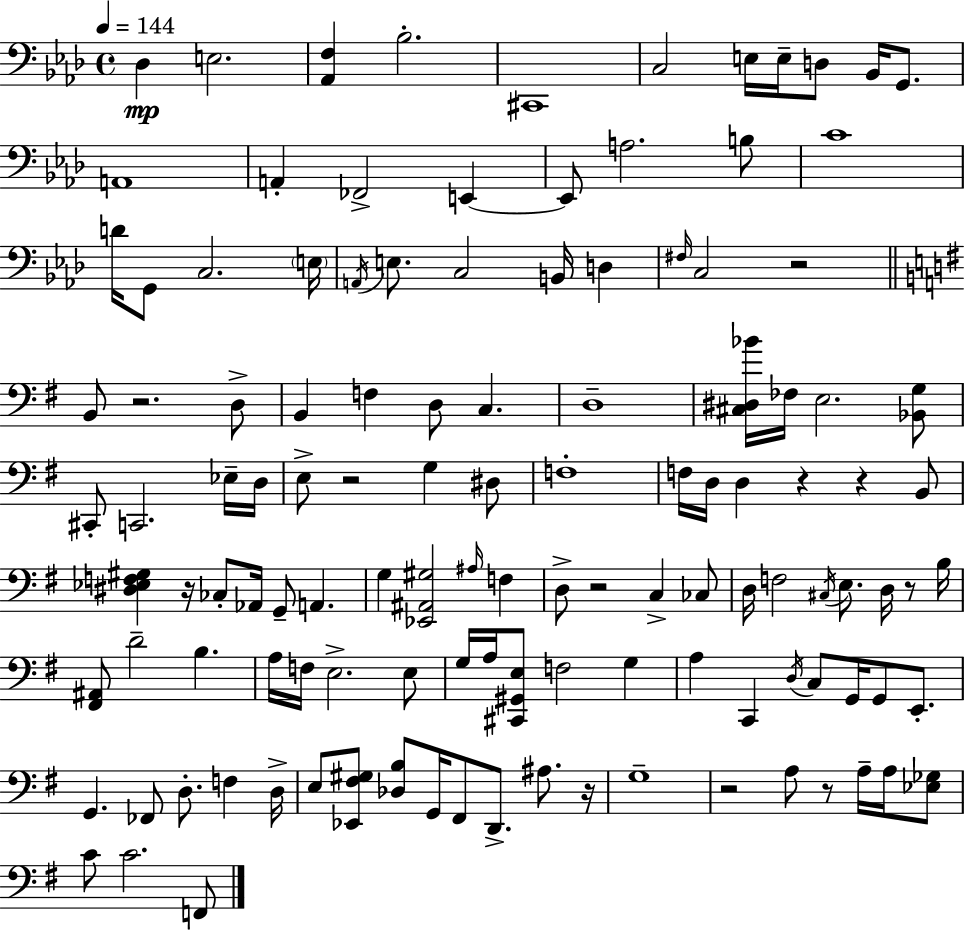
{
  \clef bass
  \time 4/4
  \defaultTimeSignature
  \key f \minor
  \tempo 4 = 144
  des4\mp e2. | <aes, f>4 bes2.-. | cis,1 | c2 e16 e16-- d8 bes,16 g,8. | \break a,1 | a,4-. fes,2-> e,4~ | e,8 a2. b8 | c'1 | \break d'16 g,8 c2. \parenthesize e16 | \acciaccatura { a,16 } e8. c2 b,16 d4 | \grace { fis16 } c2 r2 | \bar "||" \break \key e \minor b,8 r2. d8-> | b,4 f4 d8 c4. | d1-- | <cis dis bes'>16 fes16 e2. <bes, g>8 | \break cis,8-. c,2. ees16-- d16 | e8-> r2 g4 dis8 | f1-. | f16 d16 d4 r4 r4 b,8 | \break <dis ees f gis>4 r16 ces8-. aes,16 g,8-- a,4. | g4 <ees, ais, gis>2 \grace { ais16 } f4 | d8-> r2 c4-> ces8 | d16 f2 \acciaccatura { cis16 } e8. d16 r8 b16 | \break <fis, ais,>8 d'2-- b4. | a16 f16 e2.-> e8 | g16 a16 <cis, gis, e>8 f2 g4 | a4 c,4 \acciaccatura { d16 } c8 g,16 g,8 e,8.-. | \break g,4. fes,8 d8.-. f4 d16-> | e8 <ees, fis gis>8 <des b>8 g,16 fis,8 d,8.-> ais8. r16 | g1-- | r2 a8 r8 a16-- a16 <ees ges>8 | \break c'8 c'2. f,8 | \bar "|."
}